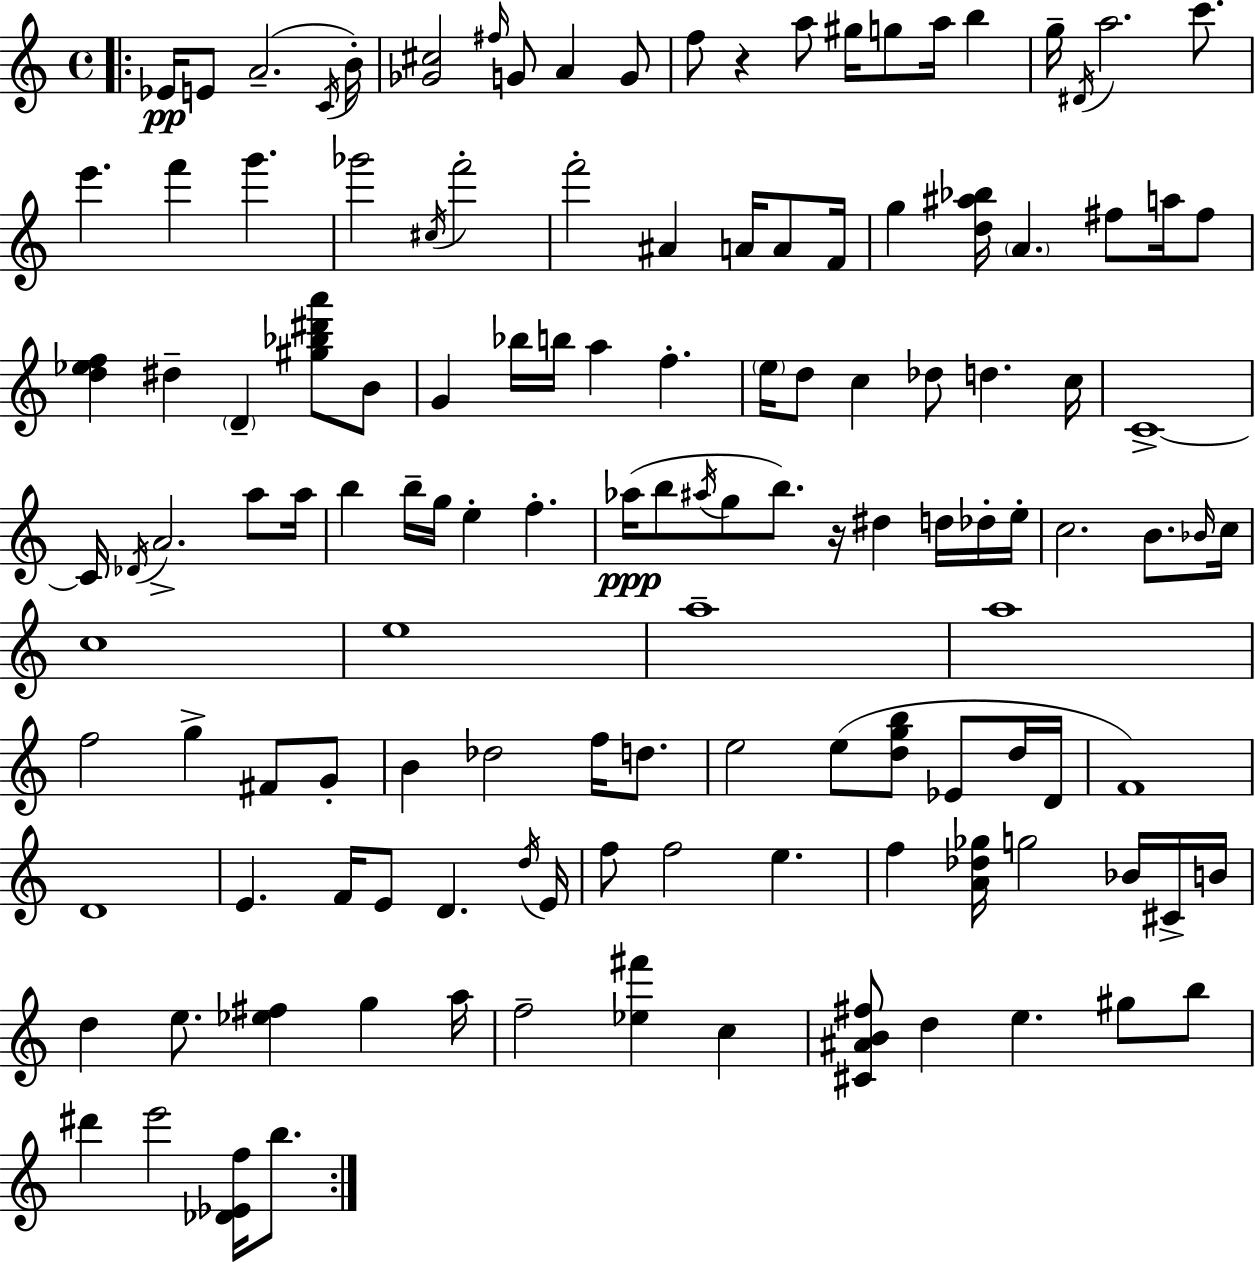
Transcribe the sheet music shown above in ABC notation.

X:1
T:
M:C
L:1/8
K:Am
|: !pp!_E/2 =E (!tenuto!A6 {/C/2} .B/2) | [_G^c]4 {^f/2} =G A2 =G | f z2 a ^g/2 =g a/2 b2 | !tenuto!g/2 {/^D/2} a6 c'3/2 |
e'3 f'2 g'3 | _g'4 {/^c/2} .f'4 | .f'4 ^A2 =A/2 =A F/2 | g2 [d^a_b]/2 =A3 ^f =a/2 ^f |
[d_ef]2 !tenuto!^d2 !tenuto!=D2 [^g_b^d'a'] =B | G2 _b/2 =b/2 a2 .f3 | e/2 d c2 _d =d3 c/2 | !accent!C8- |
C/2 {/_D/2} !accent!A6 a a/2 | b2 !tenuto!b/2 g/2 .e2 .f3 | (!ppp!_a/2 b {/^a/2} g b3/2) z/2 ^d2 =d/2 ._d/2 .e/2 | c6 B3/2 {_B/2} c/2 |
c8 | e8 | !tenuto!a8 | a8 |
f4 !accent!g2 ^F .G | B2 _d4 f/2 =d3/2 | e4 (e [dgb] _E d/2 D/2 | F8) |
D8 | E3 F/2 E D3 {/d/2} E/2 | f f4 e3 | f2 [A_d_g]/2 =g4 _B/2 !accent!^C/2 =B/2 |
d2 e3/2 [_e^f]2 g2 a/2 | !tenuto!f4 [_e^f']2 c2 | [^C^AB^f] d2 e3 ^g b | ^d'2 e'4 [_D_Ef]/2 b3/2 :|